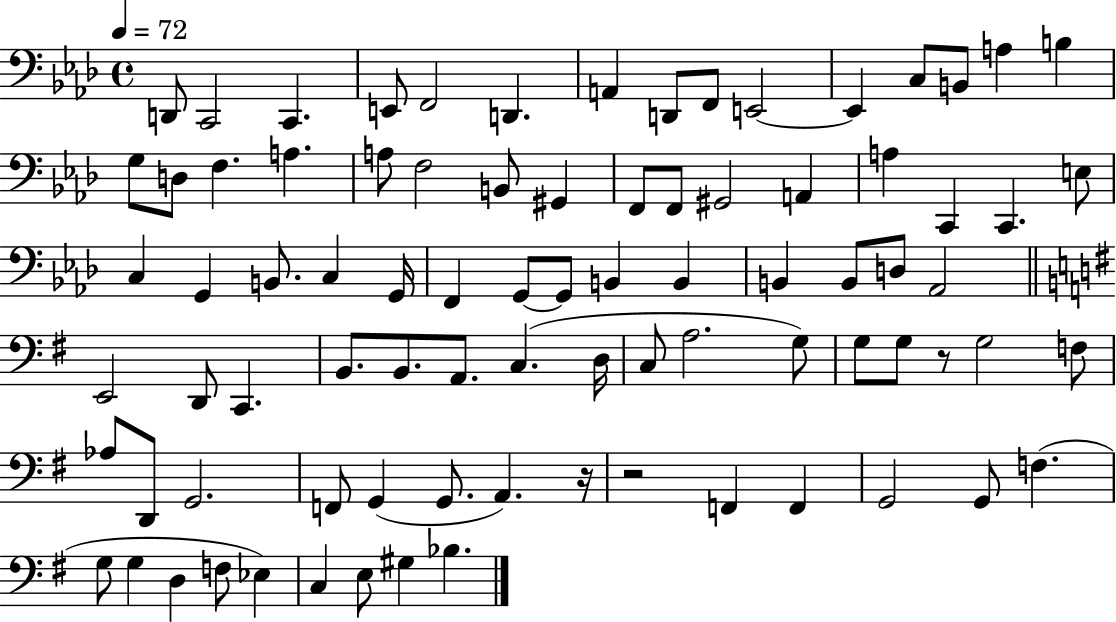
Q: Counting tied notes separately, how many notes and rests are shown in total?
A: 84